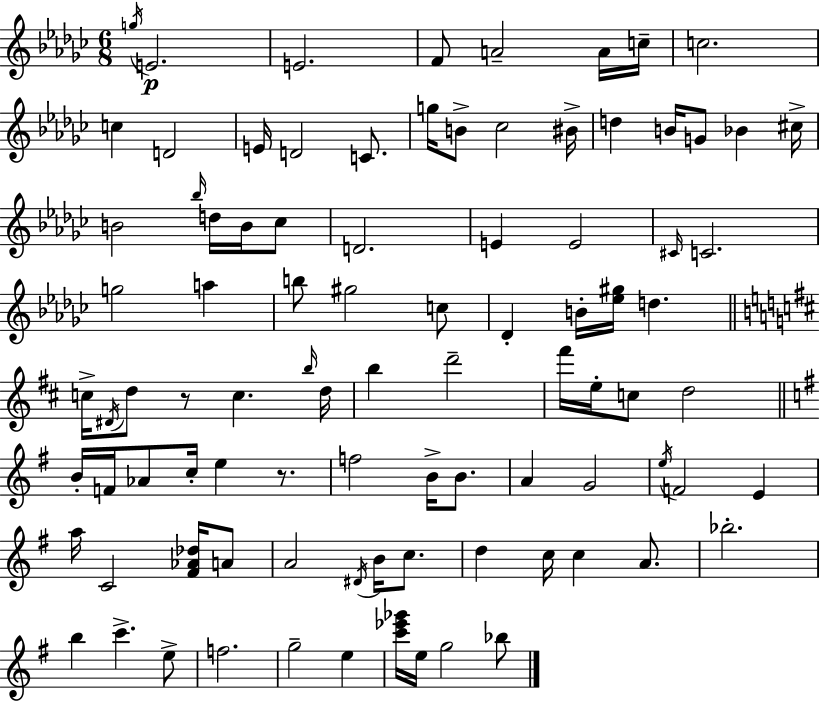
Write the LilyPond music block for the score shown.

{
  \clef treble
  \numericTimeSignature
  \time 6/8
  \key ees \minor
  \acciaccatura { g''16 }\p e'2. | e'2. | f'8 a'2-- a'16 c''16-- | c''2. | \break c''4 d'2 | e'16 d'2 c'8. | g''16 b'8-> ces''2 bis'16-> | d''4 b'16 g'8 bes'4 cis''16-> | \break b'2 \grace { bes''16 } d''16 b'16 ces''8 | d'2. | e'4 e'2 | \grace { cis'16 } c'2. | \break g''2 a''4 | b''8 gis''2 c''8 | des'4-. b'16-. <ees'' gis''>16 d''4. | \bar "||" \break \key b \minor c''16-> \acciaccatura { dis'16 } d''8 r8 c''4. \grace { b''16 } d''16 | b''4 d'''2-- | fis'''16 e''16-. c''8 d''2 | \bar "||" \break \key g \major b'16-. f'16 aes'8 c''16-. e''4 r8. | f''2 b'16-> b'8. | a'4 g'2 | \acciaccatura { e''16 } f'2 e'4 | \break a''16 c'2 <fis' aes' des''>16 a'8 | a'2 \acciaccatura { dis'16 } b'16 c''8. | d''4 c''16 c''4 a'8. | bes''2.-. | \break b''4 c'''4.-> e''8-> | f''2. | g''2-- e''4 | <c''' ees''' ges'''>16 e''16 g''2 bes''8 | \break \bar "|."
}